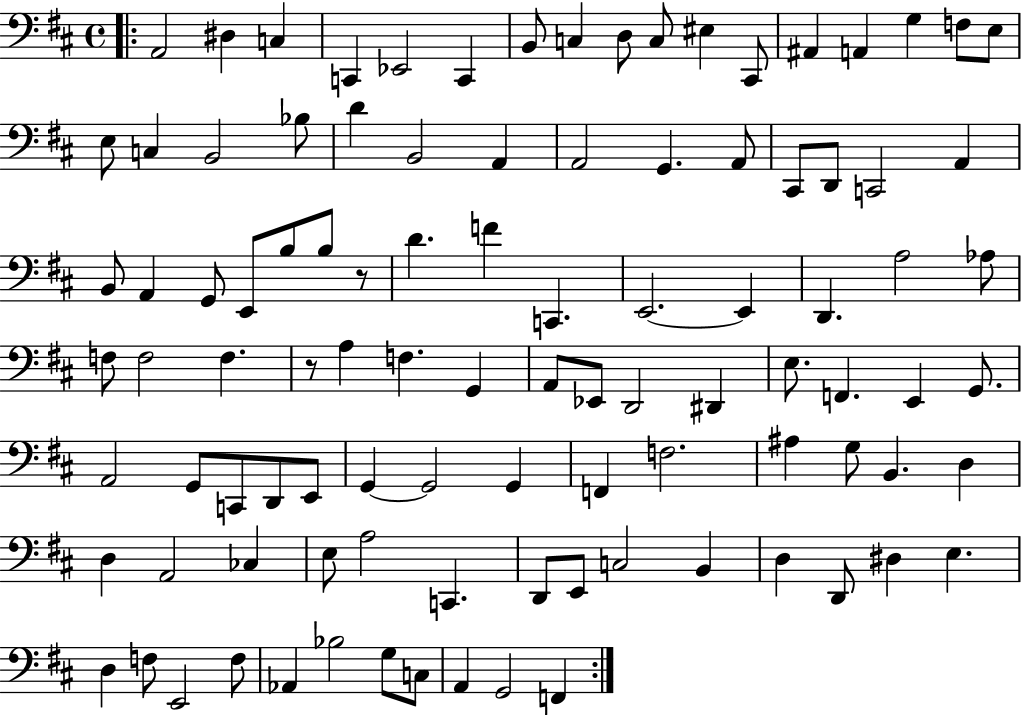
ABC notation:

X:1
T:
M:C
L:1/8
K:D clef=bass
|: A,,4 ^D,2 =C,2 | =C,,2 _E,,4 =C,,2 | B,, =C,2 D, =C, ^E,2 ^C,, | ^A,,2 =A,,2 G,2 =F, E, |
E, =C,2 B,,4 _B, | D2 B,,4 A,,2 | A,,4 G,,3 A,, | C,, D,, =C,,4 A,,2 |
B,, A,,2 G,, E,, B, B, z | D3 =F2 =C,,3 | E,,6- E,,2 | D,,3 A,4 _A, |
=F, =F,4 =F,3 | z A,2 =F,3 G,,2 | A,, _E,, D,,4 ^D,,2 | E,3/2 =F,,3 E,,2 G,,3/2 |
A,,4 G,, =C,, D,, E,, | G,,2- G,,4 G,,2 | =F,,2 =F,6 | ^A,2 G, B,,3 D,2 |
D,2 A,,4 _C,2 | E, A,4 =C,,3 | D,, E,, =C,4 B,,2 | D,2 D,, ^D,2 E,3 |
D,2 =F, E,,4 =F, | _A,,2 _B,4 G, =C, | A,,2 G,,4 =F,,2 :|